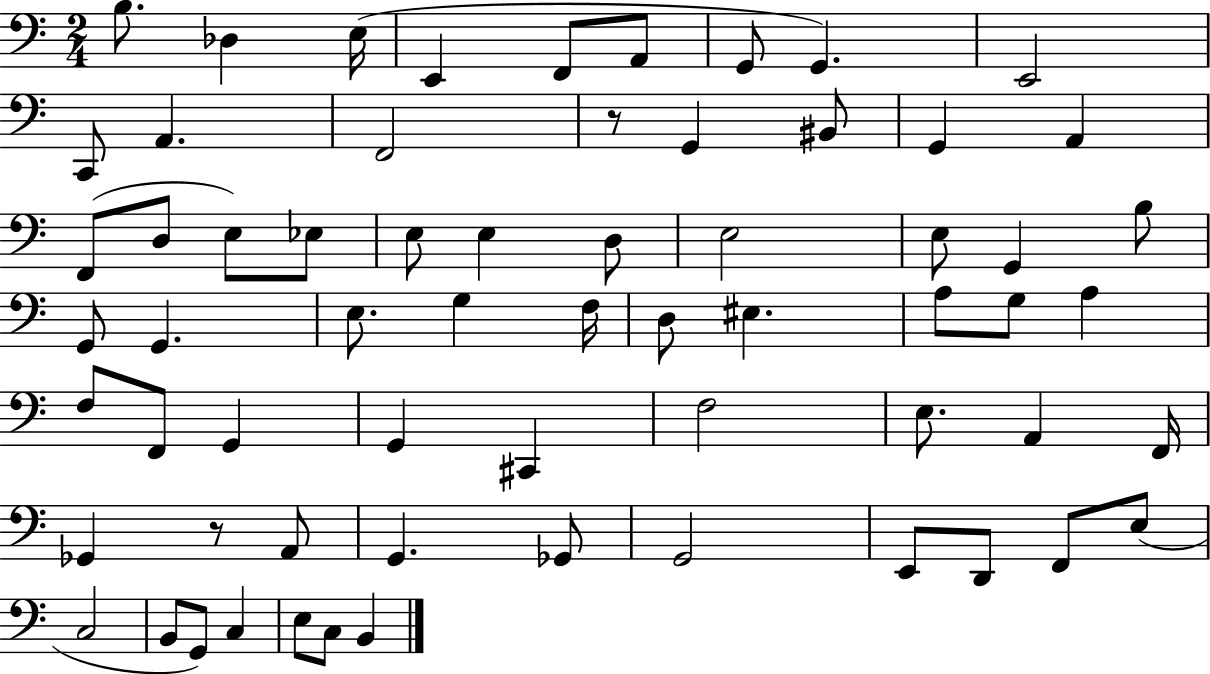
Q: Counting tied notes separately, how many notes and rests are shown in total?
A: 64